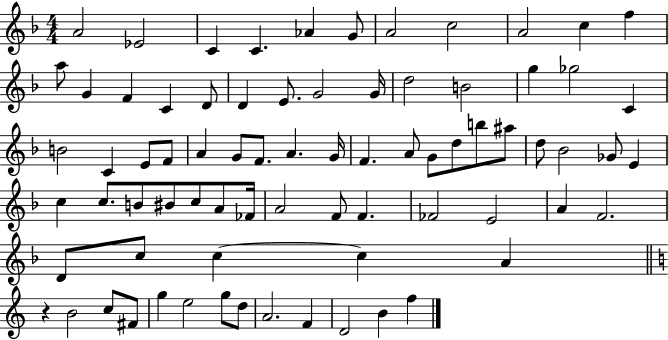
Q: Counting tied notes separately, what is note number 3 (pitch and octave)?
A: C4